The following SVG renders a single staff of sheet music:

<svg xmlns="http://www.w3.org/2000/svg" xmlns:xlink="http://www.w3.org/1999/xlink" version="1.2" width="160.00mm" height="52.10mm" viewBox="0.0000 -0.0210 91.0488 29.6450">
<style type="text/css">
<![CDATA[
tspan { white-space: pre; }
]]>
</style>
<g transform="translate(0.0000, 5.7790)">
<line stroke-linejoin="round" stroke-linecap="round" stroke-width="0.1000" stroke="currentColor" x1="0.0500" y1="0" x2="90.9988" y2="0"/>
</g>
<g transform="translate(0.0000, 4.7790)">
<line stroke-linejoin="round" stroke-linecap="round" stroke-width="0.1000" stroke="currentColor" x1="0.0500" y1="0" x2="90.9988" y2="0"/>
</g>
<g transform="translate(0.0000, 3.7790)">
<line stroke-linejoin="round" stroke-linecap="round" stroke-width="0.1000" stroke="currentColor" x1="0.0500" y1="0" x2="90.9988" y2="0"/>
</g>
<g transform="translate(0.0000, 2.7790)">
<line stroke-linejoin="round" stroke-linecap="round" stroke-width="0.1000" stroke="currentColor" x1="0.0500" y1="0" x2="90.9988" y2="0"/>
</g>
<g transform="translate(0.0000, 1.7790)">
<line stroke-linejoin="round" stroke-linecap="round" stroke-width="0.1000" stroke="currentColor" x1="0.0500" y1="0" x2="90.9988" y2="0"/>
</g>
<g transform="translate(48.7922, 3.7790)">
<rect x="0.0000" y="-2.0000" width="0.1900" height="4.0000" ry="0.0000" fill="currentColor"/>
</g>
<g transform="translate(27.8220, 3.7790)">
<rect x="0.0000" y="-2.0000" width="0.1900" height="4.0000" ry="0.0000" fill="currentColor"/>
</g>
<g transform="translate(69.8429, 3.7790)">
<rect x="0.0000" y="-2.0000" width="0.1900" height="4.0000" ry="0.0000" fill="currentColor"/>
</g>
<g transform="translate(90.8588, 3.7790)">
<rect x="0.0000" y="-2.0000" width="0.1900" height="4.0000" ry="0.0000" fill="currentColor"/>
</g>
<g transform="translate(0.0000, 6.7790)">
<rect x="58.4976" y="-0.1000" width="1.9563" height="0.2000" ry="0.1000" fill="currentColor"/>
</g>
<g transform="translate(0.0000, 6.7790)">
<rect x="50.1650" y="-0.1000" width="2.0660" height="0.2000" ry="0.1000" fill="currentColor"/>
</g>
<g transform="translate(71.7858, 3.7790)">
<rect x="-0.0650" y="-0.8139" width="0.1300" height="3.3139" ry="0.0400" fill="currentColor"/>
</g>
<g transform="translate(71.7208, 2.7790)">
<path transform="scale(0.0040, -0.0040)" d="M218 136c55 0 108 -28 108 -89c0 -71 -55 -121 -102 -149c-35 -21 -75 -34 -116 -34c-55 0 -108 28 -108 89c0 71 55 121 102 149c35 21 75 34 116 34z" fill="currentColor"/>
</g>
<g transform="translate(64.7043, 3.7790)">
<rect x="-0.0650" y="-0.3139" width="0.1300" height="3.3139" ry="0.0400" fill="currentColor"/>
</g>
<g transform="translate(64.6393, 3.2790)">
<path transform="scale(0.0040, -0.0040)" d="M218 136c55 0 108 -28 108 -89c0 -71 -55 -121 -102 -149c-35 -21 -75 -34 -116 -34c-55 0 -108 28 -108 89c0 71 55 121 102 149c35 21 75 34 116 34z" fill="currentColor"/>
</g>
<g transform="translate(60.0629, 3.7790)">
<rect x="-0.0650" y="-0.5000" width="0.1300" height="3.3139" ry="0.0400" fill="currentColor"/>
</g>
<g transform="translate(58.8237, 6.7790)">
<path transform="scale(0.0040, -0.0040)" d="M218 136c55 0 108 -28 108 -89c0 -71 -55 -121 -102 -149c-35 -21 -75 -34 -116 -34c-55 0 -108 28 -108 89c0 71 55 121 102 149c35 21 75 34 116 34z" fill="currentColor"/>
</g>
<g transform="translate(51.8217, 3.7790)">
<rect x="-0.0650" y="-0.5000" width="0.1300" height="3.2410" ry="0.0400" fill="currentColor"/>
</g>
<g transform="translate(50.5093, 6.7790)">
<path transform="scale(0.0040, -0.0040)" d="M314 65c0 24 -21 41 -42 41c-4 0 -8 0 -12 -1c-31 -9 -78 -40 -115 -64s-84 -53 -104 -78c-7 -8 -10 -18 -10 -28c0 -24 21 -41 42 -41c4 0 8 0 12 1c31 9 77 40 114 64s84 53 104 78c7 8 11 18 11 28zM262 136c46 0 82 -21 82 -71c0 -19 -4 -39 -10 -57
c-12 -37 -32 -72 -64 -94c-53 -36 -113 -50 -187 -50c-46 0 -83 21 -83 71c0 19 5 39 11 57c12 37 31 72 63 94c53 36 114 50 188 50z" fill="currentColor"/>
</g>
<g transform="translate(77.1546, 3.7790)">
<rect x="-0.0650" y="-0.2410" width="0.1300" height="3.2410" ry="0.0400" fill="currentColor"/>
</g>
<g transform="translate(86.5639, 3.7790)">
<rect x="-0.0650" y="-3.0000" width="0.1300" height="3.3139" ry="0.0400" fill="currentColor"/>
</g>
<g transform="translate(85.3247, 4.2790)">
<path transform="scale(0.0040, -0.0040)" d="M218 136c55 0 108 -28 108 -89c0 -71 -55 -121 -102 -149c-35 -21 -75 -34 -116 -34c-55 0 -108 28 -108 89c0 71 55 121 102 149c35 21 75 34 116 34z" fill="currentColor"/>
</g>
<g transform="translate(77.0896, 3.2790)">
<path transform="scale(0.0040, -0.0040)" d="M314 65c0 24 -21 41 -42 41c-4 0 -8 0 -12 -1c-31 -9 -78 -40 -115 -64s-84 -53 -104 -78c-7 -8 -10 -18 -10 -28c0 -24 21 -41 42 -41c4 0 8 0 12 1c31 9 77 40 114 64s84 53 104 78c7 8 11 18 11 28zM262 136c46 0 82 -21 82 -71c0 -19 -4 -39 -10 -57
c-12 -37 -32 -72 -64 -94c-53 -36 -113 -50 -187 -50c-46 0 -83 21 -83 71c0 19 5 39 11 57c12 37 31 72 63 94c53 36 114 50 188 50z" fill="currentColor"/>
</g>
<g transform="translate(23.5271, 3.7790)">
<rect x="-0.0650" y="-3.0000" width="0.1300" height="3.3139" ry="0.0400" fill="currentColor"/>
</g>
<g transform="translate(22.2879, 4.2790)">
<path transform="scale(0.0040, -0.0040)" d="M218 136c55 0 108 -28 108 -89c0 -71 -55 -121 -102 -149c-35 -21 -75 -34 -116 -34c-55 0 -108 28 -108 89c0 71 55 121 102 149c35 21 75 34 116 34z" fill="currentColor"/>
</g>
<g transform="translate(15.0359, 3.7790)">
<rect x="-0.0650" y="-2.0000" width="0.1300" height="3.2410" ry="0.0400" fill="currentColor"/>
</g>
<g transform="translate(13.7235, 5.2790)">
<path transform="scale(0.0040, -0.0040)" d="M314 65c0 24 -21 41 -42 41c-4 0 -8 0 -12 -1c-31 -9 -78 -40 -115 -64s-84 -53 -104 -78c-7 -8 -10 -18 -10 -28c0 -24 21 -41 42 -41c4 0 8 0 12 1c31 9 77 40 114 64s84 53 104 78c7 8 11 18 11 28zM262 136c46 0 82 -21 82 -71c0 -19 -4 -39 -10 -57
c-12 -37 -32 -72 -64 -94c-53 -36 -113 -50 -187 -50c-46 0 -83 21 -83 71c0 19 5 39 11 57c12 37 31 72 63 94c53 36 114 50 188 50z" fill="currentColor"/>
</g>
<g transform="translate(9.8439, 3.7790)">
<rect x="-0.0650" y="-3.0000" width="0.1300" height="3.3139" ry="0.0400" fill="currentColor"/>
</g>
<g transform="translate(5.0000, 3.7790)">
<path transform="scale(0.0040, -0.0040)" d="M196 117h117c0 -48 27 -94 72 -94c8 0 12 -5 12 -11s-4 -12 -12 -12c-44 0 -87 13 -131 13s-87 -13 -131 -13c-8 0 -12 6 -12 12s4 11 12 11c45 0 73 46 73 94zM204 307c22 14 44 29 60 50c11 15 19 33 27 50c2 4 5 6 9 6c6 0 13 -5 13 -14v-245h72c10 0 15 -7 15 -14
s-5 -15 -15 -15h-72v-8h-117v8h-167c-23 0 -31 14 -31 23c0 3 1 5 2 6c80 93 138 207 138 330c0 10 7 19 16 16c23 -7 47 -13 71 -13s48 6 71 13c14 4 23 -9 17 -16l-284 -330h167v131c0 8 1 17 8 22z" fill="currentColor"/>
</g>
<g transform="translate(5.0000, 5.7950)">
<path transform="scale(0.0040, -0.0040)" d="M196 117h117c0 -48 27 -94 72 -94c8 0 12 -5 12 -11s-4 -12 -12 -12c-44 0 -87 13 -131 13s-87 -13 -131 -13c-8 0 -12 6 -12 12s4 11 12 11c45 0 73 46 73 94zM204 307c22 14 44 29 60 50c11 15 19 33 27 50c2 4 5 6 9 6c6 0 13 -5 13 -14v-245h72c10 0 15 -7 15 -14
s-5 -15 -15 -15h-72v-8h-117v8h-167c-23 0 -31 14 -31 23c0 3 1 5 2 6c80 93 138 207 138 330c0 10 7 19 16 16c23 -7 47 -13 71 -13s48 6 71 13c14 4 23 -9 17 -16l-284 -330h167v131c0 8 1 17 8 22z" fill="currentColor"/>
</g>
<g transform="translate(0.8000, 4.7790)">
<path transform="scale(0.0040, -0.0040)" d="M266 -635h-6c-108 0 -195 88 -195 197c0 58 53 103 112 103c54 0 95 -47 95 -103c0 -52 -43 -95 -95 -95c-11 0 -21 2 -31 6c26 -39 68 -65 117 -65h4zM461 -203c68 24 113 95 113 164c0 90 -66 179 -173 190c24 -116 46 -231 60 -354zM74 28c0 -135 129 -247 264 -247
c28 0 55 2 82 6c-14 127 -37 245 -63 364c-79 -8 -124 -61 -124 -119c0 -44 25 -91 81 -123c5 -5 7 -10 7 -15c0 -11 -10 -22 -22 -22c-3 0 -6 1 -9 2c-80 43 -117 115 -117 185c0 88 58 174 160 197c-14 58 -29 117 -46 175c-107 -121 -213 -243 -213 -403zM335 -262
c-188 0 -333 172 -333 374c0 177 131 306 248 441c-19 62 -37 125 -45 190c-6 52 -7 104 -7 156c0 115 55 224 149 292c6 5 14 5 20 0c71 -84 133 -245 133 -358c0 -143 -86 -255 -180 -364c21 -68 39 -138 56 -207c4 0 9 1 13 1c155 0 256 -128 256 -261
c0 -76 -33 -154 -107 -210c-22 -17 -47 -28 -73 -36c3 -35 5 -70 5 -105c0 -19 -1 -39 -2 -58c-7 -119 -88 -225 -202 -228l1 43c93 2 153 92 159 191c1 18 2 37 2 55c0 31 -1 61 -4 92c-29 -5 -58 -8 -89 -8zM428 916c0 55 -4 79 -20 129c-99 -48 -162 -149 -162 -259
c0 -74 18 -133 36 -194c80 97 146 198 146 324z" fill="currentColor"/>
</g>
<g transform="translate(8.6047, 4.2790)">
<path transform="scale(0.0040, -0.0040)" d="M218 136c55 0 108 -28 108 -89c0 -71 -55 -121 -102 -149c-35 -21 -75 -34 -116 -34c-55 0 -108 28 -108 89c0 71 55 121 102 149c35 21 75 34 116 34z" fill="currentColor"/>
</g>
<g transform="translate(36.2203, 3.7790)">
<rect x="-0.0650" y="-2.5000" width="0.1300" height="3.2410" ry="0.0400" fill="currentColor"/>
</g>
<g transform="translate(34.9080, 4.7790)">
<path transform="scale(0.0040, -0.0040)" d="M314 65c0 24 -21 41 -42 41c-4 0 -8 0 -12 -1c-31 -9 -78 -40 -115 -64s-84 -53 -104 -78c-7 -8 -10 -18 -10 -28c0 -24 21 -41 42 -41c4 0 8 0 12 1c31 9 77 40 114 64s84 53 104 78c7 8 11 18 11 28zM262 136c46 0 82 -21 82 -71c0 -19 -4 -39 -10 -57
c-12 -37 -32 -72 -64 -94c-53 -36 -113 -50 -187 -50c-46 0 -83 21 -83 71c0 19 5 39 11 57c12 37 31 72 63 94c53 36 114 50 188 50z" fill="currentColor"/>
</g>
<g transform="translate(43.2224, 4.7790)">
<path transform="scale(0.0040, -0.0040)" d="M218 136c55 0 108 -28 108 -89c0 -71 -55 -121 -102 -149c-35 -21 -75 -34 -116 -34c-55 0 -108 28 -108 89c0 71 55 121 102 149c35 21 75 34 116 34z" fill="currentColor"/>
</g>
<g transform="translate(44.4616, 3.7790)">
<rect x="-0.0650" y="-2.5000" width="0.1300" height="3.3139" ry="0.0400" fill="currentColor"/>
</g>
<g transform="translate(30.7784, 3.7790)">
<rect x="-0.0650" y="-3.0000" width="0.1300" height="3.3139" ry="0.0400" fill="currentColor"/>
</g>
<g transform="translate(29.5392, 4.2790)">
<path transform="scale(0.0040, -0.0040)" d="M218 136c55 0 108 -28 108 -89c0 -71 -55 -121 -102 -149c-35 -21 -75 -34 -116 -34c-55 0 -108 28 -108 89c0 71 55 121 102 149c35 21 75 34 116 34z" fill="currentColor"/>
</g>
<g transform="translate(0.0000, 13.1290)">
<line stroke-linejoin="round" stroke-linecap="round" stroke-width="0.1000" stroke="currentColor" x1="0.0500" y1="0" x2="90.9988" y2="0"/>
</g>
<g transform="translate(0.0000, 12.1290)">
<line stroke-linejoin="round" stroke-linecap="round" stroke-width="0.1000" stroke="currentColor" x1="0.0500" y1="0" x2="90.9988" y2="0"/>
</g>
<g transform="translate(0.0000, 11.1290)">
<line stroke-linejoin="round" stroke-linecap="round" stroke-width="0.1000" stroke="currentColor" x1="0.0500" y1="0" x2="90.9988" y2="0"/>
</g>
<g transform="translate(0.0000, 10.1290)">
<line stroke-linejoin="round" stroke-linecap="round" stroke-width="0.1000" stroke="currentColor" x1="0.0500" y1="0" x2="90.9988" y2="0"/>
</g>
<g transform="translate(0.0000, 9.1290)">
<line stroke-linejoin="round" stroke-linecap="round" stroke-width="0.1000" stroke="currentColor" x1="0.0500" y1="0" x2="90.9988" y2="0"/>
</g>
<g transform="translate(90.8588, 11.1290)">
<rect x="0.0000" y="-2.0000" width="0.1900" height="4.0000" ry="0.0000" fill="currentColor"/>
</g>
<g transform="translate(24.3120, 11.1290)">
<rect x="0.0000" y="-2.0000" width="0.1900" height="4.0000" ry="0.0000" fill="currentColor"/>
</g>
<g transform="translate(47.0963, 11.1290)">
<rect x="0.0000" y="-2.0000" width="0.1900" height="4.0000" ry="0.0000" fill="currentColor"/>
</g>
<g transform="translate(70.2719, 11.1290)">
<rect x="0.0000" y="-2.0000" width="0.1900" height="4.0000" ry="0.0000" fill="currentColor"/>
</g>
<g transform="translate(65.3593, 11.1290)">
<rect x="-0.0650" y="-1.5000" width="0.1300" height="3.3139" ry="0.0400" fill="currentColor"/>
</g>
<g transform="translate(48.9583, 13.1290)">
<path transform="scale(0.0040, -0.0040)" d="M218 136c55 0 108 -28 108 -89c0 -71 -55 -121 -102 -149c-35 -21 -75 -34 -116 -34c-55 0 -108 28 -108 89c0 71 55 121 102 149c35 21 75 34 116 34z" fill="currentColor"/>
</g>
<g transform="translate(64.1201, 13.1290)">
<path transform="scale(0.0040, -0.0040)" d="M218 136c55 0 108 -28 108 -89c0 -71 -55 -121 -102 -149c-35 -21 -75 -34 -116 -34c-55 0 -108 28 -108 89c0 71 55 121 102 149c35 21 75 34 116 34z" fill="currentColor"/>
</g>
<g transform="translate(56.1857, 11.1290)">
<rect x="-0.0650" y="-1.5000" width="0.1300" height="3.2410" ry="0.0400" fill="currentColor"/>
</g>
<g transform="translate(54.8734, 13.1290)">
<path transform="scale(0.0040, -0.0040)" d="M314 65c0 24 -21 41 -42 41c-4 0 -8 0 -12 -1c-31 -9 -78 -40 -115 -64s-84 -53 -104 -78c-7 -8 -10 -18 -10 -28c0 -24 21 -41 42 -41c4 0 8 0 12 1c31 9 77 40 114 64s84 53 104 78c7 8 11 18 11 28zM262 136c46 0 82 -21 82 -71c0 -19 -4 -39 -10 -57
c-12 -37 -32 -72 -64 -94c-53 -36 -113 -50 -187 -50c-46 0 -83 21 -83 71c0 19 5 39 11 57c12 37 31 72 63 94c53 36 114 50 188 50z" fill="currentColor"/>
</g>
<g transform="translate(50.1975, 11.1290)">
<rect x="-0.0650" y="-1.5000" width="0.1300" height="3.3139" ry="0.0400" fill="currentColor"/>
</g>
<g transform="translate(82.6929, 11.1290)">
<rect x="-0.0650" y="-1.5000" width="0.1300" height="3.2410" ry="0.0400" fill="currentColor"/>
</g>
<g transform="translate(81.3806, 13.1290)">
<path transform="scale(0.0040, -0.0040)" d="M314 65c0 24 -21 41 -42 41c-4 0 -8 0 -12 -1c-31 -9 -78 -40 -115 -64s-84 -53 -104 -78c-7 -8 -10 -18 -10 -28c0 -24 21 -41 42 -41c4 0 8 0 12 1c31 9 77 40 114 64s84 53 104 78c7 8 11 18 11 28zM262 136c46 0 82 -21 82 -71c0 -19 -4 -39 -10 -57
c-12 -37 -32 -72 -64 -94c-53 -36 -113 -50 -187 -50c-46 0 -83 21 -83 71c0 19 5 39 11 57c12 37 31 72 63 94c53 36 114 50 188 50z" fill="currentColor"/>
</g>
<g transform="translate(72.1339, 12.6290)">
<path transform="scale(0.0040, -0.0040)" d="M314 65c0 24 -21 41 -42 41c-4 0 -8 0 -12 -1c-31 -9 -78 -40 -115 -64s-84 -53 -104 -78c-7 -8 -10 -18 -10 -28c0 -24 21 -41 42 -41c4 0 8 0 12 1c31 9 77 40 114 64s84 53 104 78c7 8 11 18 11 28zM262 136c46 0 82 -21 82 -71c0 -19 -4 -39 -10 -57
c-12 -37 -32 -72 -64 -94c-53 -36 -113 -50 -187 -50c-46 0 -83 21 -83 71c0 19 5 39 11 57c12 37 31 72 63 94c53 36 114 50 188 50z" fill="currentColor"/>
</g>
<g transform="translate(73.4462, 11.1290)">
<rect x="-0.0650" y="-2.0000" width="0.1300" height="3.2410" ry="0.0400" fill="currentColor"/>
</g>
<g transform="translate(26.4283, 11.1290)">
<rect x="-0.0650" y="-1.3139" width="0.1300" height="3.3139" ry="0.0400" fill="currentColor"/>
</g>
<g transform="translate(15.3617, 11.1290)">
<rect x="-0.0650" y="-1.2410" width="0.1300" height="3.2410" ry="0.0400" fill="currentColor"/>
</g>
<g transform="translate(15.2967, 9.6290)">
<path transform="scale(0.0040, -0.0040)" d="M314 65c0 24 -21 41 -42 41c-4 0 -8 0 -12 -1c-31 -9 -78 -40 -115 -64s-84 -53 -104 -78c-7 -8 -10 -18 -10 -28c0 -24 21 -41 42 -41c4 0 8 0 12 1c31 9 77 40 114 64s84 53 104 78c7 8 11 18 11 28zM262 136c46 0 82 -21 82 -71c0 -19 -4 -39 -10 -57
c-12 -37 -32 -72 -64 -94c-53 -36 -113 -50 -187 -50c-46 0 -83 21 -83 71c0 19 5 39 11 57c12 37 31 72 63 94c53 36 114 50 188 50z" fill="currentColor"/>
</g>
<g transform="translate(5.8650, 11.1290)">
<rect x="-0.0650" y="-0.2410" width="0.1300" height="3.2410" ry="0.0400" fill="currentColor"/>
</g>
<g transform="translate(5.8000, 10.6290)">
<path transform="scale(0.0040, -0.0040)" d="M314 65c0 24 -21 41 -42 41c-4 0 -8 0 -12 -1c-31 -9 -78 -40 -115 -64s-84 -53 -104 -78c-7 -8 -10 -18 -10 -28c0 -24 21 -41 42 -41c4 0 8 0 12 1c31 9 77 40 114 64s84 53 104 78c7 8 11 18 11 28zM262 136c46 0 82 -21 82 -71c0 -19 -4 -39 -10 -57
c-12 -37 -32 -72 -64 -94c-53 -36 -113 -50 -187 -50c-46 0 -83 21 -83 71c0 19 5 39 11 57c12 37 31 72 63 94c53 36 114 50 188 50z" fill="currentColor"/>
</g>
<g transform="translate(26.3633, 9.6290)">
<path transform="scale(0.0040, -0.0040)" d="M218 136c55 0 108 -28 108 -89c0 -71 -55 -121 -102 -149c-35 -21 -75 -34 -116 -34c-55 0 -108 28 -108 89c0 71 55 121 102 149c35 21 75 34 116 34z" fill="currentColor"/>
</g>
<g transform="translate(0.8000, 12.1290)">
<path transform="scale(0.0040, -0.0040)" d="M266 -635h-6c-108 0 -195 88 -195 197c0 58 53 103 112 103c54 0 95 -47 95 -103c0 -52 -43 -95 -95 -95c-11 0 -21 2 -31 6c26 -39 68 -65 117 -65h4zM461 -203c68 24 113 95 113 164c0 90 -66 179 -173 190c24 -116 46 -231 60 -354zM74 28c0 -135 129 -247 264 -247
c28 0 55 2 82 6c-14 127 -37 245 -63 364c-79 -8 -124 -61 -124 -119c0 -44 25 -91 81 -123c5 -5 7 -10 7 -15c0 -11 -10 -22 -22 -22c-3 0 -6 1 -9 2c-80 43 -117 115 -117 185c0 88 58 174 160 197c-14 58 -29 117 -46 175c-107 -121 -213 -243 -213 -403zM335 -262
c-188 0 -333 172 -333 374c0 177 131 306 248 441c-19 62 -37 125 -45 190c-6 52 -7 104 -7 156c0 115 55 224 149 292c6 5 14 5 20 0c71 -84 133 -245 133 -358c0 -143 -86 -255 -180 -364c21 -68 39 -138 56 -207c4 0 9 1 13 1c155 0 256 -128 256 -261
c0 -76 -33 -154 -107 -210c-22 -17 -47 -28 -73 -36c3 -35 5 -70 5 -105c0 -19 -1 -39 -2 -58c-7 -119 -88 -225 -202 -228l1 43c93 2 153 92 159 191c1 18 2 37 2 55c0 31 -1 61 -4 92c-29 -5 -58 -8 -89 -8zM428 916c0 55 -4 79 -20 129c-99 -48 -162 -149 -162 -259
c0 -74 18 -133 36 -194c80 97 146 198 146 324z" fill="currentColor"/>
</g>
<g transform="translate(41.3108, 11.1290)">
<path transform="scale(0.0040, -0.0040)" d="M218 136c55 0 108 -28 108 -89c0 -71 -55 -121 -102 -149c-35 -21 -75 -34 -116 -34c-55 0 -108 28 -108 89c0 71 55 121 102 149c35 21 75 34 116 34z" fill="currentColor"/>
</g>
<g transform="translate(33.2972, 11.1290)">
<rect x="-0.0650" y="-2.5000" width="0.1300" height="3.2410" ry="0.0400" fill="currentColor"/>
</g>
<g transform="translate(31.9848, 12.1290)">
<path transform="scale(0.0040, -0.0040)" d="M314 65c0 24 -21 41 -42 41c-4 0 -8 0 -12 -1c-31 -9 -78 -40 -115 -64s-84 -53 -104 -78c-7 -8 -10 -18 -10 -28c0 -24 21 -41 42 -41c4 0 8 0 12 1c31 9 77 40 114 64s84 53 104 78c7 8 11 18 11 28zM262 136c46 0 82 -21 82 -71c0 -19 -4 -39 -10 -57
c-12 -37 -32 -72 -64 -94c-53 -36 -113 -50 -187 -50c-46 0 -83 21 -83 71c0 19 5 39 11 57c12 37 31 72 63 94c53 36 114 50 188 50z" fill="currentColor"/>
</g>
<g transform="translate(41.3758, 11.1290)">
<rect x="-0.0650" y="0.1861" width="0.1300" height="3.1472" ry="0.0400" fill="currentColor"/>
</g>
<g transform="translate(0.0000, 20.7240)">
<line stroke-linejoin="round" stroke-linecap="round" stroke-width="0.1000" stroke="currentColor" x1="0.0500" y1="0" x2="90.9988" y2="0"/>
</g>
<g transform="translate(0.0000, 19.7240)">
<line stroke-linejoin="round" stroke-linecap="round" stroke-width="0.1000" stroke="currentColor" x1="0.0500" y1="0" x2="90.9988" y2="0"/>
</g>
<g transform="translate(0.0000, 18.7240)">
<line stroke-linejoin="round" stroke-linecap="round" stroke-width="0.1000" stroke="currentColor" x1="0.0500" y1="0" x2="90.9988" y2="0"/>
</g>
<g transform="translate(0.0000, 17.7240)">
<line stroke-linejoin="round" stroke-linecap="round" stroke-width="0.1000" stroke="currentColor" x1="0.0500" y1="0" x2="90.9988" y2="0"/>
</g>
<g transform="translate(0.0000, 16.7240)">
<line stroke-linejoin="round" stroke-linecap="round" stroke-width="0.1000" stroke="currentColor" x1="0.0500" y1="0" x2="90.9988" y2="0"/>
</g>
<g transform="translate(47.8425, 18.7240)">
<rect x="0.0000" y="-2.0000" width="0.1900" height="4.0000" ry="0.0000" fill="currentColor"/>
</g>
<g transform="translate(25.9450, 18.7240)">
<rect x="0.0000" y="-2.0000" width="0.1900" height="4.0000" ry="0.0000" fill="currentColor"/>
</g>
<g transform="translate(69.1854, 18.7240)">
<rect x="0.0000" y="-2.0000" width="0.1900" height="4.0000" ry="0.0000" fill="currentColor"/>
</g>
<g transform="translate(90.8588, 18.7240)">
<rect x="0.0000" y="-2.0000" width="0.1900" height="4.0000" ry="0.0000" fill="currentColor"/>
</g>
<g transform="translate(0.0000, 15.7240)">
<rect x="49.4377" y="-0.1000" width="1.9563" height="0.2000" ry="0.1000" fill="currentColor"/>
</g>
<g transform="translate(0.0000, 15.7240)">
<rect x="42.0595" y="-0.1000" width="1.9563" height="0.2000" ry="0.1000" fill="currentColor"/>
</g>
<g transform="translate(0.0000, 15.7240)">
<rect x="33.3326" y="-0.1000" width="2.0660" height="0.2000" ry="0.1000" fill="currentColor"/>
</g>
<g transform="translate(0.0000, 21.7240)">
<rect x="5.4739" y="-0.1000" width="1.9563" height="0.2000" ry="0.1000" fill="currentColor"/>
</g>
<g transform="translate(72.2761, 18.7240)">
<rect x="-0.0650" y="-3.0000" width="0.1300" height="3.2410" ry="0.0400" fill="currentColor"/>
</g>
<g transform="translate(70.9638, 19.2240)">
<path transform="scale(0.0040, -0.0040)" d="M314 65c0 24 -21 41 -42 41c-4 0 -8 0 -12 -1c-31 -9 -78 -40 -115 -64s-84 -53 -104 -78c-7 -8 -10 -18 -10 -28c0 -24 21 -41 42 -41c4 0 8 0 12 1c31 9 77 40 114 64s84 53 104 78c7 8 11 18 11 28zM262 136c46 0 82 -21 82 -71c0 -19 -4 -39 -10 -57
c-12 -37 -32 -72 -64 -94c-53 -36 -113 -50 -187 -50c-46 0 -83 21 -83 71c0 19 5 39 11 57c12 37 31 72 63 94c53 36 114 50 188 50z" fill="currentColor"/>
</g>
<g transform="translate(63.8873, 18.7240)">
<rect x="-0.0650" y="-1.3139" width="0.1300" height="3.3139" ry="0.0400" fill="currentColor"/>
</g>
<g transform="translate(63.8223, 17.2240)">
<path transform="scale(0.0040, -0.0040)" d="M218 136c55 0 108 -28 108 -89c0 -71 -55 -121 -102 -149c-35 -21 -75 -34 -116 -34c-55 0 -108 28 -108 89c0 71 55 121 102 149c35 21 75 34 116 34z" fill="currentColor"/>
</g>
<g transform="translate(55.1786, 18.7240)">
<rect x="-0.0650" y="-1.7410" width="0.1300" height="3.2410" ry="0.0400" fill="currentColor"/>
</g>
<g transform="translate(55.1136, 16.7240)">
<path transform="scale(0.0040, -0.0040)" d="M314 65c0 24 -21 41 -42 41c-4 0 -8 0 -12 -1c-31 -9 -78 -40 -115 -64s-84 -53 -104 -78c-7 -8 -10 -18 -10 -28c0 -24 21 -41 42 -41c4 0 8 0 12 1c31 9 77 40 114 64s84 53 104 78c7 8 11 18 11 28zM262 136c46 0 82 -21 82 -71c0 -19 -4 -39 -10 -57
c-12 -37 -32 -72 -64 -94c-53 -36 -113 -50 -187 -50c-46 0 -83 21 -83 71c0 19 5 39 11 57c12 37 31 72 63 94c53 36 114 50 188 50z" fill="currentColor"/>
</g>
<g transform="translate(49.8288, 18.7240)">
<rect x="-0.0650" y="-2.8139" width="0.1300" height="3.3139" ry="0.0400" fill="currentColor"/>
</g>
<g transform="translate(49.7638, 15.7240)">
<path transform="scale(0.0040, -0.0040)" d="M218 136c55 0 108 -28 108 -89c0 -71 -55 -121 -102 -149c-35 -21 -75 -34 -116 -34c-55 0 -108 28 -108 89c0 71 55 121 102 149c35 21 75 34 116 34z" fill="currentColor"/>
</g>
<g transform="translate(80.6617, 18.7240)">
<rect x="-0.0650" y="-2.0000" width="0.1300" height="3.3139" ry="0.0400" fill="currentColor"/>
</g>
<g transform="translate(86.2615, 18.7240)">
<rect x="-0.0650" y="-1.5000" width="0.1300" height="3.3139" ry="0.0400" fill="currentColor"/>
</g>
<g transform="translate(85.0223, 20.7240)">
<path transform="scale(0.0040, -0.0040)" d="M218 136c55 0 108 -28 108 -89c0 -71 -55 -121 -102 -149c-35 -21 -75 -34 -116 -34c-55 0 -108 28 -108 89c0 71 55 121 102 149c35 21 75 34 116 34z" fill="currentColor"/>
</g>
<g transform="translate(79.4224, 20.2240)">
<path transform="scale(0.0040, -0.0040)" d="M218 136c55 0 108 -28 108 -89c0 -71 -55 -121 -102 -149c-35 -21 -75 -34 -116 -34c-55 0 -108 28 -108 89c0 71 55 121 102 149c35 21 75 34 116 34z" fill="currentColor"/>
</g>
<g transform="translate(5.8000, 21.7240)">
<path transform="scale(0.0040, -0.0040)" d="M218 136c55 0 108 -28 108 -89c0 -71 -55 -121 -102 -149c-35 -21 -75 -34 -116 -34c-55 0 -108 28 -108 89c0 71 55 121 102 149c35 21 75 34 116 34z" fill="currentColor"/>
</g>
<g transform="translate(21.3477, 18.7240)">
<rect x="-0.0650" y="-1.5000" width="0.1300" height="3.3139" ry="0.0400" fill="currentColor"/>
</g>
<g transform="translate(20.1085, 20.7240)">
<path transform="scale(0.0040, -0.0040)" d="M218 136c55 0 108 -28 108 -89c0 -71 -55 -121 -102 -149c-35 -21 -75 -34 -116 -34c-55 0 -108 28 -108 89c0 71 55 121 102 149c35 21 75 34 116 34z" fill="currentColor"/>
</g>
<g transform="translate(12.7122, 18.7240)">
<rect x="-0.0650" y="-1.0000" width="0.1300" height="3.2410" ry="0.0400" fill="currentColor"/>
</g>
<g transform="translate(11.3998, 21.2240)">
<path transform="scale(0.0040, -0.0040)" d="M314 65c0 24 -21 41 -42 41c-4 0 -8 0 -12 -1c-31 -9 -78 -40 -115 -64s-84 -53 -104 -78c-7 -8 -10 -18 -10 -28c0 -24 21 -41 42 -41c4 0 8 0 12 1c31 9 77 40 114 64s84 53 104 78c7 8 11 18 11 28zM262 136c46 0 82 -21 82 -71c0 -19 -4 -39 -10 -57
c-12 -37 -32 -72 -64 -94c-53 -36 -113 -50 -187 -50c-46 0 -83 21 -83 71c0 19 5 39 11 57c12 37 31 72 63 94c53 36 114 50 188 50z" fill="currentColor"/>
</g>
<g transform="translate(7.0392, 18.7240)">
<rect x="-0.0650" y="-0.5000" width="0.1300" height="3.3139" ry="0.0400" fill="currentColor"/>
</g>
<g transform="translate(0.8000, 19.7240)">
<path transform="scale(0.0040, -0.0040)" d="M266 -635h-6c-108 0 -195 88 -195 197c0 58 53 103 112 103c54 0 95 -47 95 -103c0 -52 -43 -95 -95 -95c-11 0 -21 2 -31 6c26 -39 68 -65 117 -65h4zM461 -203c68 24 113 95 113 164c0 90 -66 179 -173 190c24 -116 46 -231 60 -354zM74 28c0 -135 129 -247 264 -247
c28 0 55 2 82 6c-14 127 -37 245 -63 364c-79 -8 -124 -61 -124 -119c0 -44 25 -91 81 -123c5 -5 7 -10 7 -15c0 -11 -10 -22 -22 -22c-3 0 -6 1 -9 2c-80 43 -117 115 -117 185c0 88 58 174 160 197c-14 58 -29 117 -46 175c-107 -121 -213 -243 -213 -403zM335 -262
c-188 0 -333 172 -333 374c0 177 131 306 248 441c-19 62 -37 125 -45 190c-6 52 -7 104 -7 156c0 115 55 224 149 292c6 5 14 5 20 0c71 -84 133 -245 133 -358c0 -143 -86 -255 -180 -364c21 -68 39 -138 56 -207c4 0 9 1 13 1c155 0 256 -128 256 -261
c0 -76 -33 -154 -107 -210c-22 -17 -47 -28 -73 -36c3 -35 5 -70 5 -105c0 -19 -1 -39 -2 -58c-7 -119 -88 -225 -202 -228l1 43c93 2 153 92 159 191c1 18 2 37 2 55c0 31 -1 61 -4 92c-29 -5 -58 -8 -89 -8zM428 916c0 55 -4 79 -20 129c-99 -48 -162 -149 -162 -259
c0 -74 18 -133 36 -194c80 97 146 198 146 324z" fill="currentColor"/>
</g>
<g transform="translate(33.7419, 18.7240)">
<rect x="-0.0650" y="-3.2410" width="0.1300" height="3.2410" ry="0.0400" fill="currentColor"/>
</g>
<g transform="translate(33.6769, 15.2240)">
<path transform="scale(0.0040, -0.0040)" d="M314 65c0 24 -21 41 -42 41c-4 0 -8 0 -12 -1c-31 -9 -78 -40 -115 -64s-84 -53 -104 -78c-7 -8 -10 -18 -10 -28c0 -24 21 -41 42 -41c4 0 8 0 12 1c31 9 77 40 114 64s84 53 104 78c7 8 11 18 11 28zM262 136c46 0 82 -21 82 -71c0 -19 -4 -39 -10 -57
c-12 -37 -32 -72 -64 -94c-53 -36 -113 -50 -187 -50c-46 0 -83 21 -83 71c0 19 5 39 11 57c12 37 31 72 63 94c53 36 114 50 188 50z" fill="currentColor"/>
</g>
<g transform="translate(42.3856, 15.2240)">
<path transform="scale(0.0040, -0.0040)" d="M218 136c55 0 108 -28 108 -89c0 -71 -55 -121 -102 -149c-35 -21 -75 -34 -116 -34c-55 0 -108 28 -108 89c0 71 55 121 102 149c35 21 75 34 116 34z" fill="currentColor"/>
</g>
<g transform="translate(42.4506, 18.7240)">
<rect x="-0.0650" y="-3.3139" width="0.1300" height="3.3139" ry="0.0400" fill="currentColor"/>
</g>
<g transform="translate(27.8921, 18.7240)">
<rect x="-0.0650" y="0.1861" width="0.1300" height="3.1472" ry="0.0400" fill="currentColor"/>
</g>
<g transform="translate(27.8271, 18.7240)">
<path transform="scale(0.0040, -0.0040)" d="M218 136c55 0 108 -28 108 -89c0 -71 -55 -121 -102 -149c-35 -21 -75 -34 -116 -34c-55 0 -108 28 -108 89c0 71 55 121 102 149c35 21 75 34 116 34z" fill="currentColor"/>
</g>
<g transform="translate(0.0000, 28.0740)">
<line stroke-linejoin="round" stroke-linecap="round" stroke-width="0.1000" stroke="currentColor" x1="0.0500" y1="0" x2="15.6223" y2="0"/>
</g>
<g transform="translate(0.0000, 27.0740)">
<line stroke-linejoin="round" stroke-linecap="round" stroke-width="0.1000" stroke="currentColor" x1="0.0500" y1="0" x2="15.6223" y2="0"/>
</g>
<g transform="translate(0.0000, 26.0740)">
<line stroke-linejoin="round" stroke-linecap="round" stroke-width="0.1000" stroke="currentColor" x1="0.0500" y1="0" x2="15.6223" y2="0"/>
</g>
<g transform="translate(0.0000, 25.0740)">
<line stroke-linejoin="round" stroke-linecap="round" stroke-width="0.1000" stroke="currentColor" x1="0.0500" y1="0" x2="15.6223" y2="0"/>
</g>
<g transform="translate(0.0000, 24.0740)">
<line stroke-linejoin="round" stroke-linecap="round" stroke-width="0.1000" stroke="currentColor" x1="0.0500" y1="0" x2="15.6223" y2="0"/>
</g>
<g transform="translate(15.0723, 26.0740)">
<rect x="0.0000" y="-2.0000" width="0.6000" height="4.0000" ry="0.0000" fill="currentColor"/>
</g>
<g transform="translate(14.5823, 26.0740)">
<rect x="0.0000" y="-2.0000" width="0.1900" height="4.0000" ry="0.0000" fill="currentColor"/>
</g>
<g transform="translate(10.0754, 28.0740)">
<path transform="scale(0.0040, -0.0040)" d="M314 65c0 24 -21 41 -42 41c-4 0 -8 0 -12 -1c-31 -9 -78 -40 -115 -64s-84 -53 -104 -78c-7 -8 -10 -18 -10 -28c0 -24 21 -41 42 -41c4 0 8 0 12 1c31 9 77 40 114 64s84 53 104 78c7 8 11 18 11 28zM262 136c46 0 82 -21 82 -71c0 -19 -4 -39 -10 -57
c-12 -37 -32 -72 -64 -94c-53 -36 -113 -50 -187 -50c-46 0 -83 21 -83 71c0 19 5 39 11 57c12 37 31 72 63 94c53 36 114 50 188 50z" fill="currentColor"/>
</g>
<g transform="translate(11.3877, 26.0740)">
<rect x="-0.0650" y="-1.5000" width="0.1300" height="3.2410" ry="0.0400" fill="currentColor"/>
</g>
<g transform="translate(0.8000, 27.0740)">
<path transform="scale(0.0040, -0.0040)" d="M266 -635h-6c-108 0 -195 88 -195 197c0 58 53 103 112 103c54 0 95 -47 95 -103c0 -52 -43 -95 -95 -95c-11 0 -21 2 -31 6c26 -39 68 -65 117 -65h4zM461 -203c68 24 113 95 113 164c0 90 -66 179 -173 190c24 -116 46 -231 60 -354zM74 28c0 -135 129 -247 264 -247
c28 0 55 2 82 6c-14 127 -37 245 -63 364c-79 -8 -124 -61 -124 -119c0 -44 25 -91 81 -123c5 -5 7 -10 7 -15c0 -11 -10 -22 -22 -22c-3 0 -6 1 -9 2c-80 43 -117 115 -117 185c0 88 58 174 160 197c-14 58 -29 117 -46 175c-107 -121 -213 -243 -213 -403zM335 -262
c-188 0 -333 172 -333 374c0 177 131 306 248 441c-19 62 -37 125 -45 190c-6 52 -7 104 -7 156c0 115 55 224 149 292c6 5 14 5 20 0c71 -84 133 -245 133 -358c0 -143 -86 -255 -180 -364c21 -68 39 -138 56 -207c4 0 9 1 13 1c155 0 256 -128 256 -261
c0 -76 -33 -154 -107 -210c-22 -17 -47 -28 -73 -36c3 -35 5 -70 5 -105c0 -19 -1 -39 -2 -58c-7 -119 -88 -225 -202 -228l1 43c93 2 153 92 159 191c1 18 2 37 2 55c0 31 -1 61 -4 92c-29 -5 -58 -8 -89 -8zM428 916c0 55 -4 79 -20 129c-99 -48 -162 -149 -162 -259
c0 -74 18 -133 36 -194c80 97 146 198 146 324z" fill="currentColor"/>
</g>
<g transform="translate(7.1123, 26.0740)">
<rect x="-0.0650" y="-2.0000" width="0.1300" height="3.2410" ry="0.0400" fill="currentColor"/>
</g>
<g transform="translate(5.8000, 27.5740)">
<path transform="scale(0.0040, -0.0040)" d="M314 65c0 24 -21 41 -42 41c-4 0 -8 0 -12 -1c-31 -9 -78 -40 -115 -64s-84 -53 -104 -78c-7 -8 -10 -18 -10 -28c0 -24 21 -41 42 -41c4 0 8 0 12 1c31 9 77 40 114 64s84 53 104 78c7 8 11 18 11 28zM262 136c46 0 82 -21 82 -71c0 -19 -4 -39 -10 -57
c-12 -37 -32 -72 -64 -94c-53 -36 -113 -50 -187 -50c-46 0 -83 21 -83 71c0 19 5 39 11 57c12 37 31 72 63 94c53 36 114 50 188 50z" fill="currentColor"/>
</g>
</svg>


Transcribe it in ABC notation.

X:1
T:
M:4/4
L:1/8
K:C
A2 F4 A2 | A2 G4 G2 | C4 C2 c2 | d2 c4 A2 |
c4 e4 | e2 G4 B2 | E2 E4 E2 | F4 E4 |
C2 D4 E2 | B2 b4 b2 | a2 f4 e2 | A4 F2 E2 |
F4 E4 |]